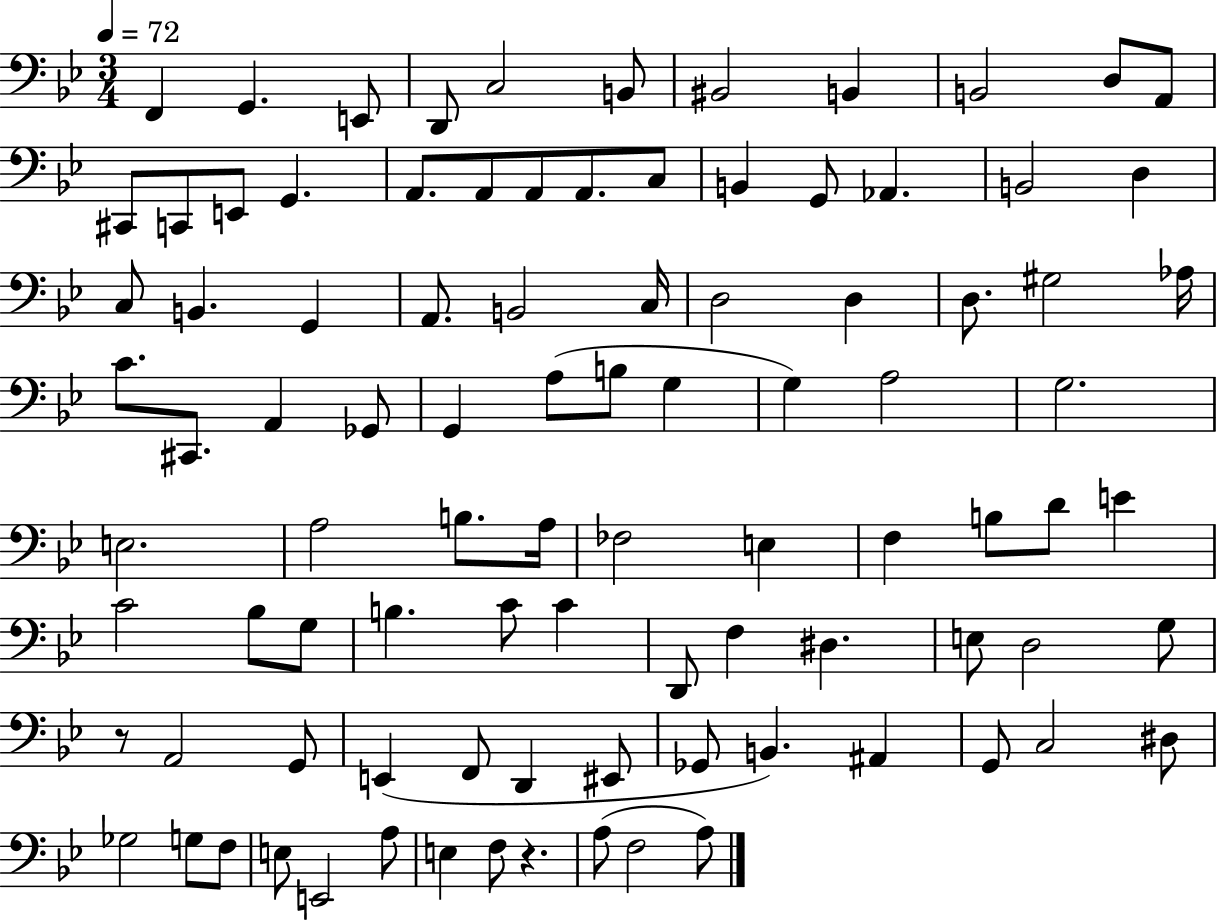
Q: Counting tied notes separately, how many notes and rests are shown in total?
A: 94